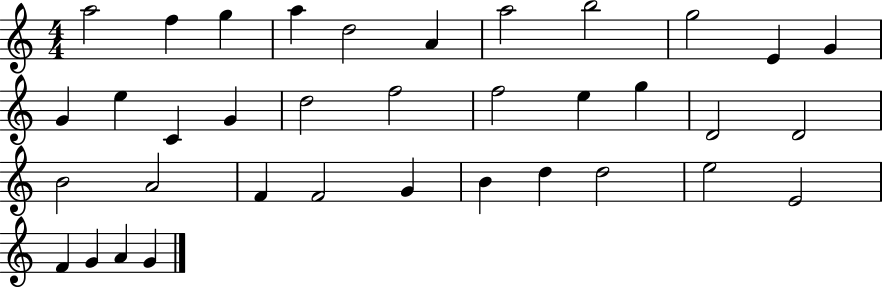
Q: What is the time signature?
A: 4/4